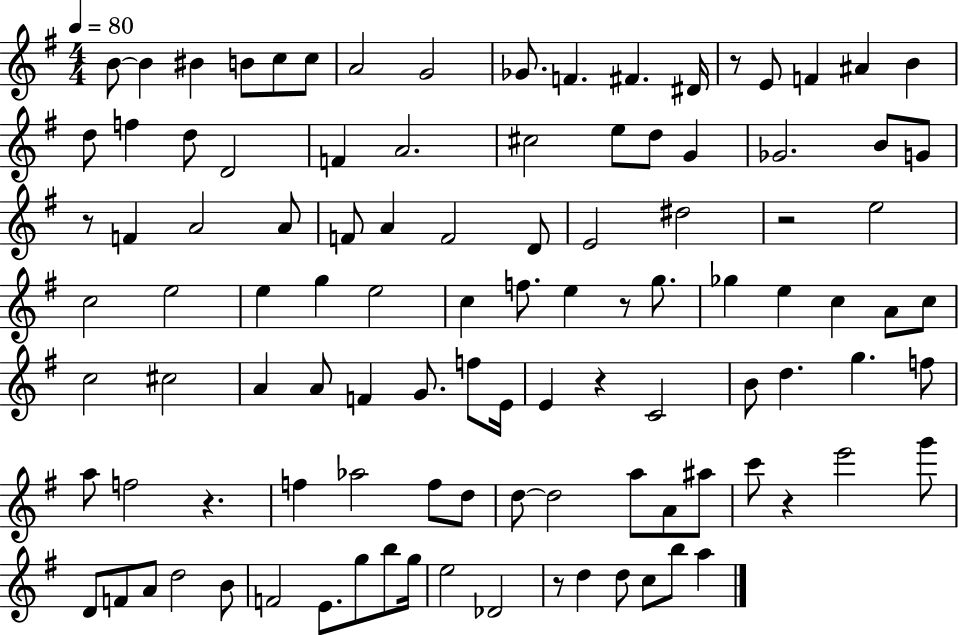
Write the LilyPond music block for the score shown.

{
  \clef treble
  \numericTimeSignature
  \time 4/4
  \key g \major
  \tempo 4 = 80
  b'8~ b'4 bis'4 b'8 c''8 c''8 | a'2 g'2 | ges'8. f'4. fis'4. dis'16 | r8 e'8 f'4 ais'4 b'4 | \break d''8 f''4 d''8 d'2 | f'4 a'2. | cis''2 e''8 d''8 g'4 | ges'2. b'8 g'8 | \break r8 f'4 a'2 a'8 | f'8 a'4 f'2 d'8 | e'2 dis''2 | r2 e''2 | \break c''2 e''2 | e''4 g''4 e''2 | c''4 f''8. e''4 r8 g''8. | ges''4 e''4 c''4 a'8 c''8 | \break c''2 cis''2 | a'4 a'8 f'4 g'8. f''8 e'16 | e'4 r4 c'2 | b'8 d''4. g''4. f''8 | \break a''8 f''2 r4. | f''4 aes''2 f''8 d''8 | d''8~ d''2 a''8 a'8 ais''8 | c'''8 r4 e'''2 g'''8 | \break d'8 f'8 a'8 d''2 b'8 | f'2 e'8. g''8 b''8 g''16 | e''2 des'2 | r8 d''4 d''8 c''8 b''8 a''4 | \break \bar "|."
}